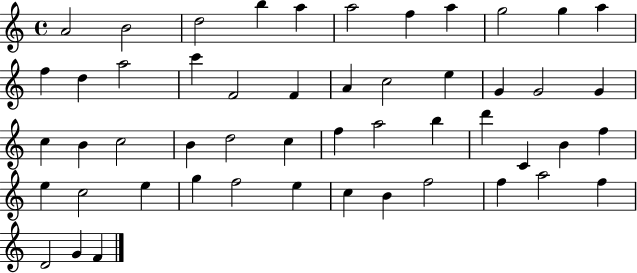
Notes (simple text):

A4/h B4/h D5/h B5/q A5/q A5/h F5/q A5/q G5/h G5/q A5/q F5/q D5/q A5/h C6/q F4/h F4/q A4/q C5/h E5/q G4/q G4/h G4/q C5/q B4/q C5/h B4/q D5/h C5/q F5/q A5/h B5/q D6/q C4/q B4/q F5/q E5/q C5/h E5/q G5/q F5/h E5/q C5/q B4/q F5/h F5/q A5/h F5/q D4/h G4/q F4/q